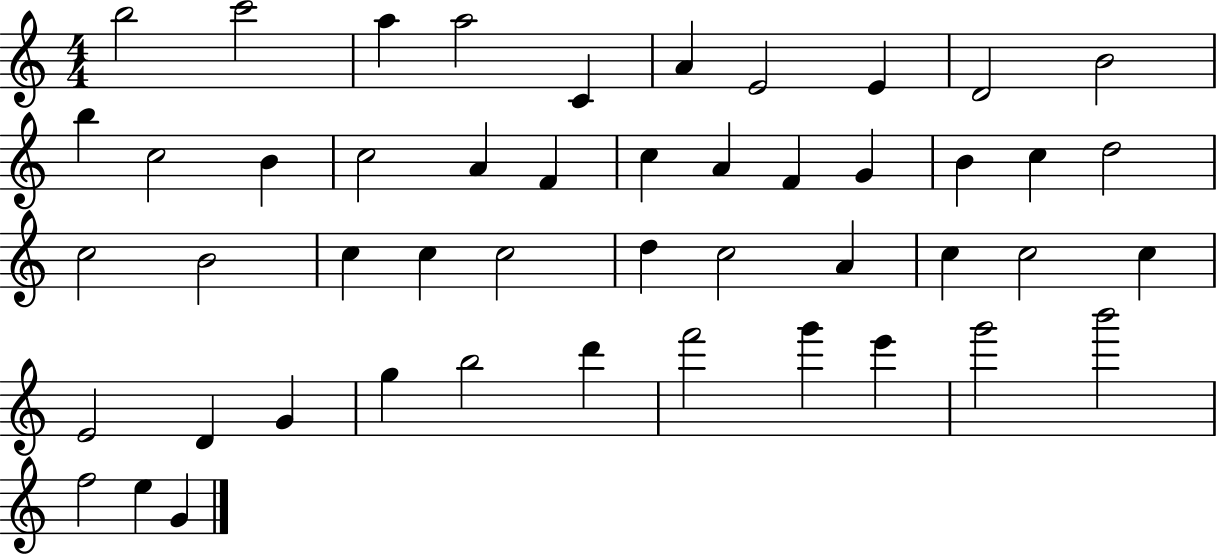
B5/h C6/h A5/q A5/h C4/q A4/q E4/h E4/q D4/h B4/h B5/q C5/h B4/q C5/h A4/q F4/q C5/q A4/q F4/q G4/q B4/q C5/q D5/h C5/h B4/h C5/q C5/q C5/h D5/q C5/h A4/q C5/q C5/h C5/q E4/h D4/q G4/q G5/q B5/h D6/q F6/h G6/q E6/q G6/h B6/h F5/h E5/q G4/q